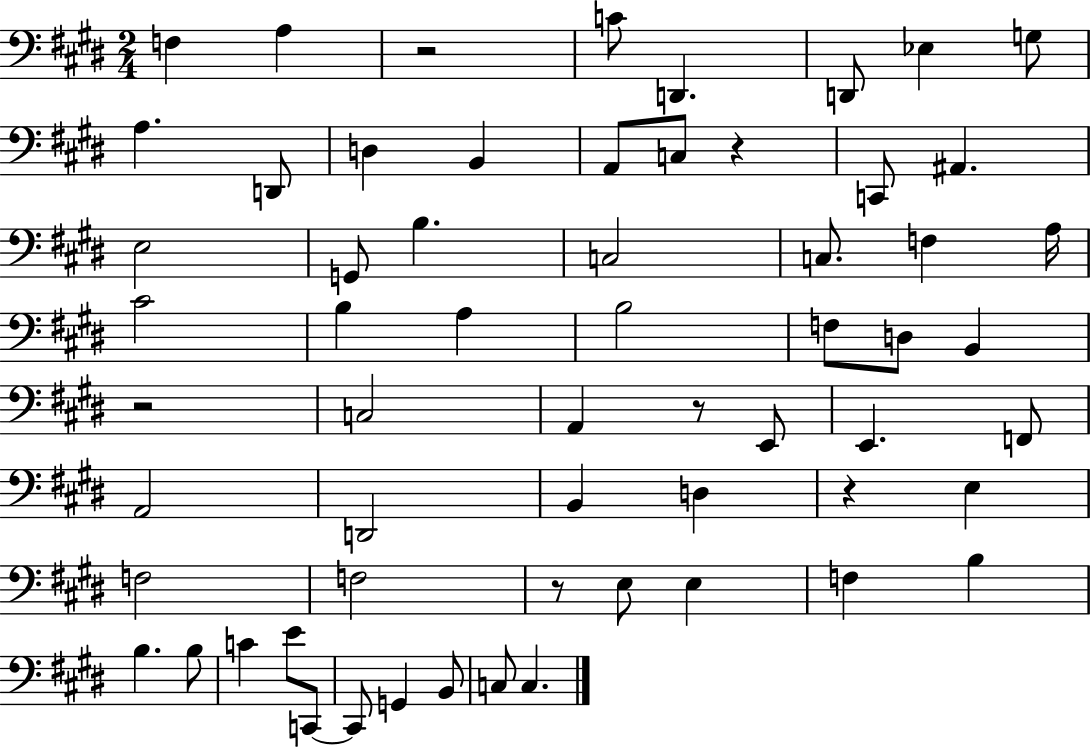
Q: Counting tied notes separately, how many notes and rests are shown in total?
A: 61